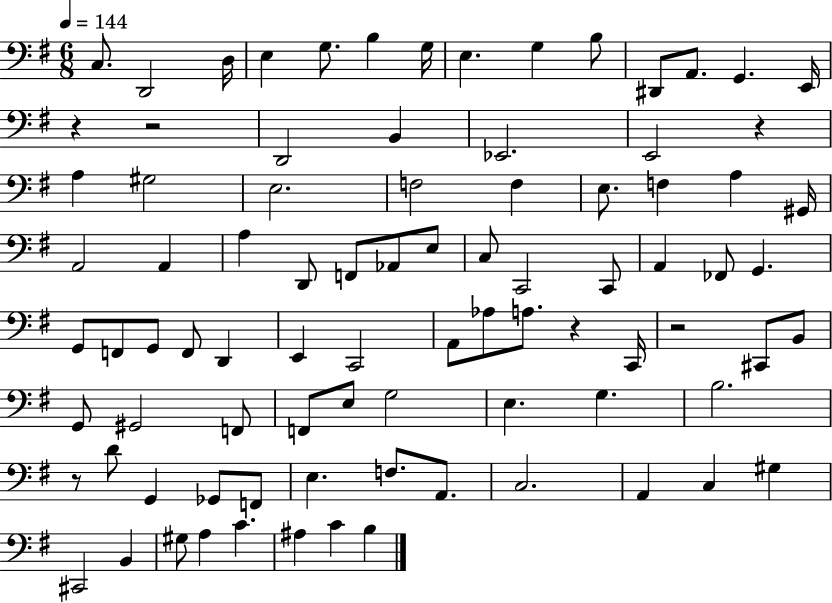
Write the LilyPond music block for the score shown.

{
  \clef bass
  \numericTimeSignature
  \time 6/8
  \key g \major
  \tempo 4 = 144
  c8. d,2 d16 | e4 g8. b4 g16 | e4. g4 b8 | dis,8 a,8. g,4. e,16 | \break r4 r2 | d,2 b,4 | ees,2. | e,2 r4 | \break a4 gis2 | e2. | f2 f4 | e8. f4 a4 gis,16 | \break a,2 a,4 | a4 d,8 f,8 aes,8 e8 | c8 c,2 c,8 | a,4 fes,8 g,4. | \break g,8 f,8 g,8 f,8 d,4 | e,4 c,2 | a,8 aes8 a8. r4 c,16 | r2 cis,8 b,8 | \break g,8 gis,2 f,8 | f,8 e8 g2 | e4. g4. | b2. | \break r8 d'8 g,4 ges,8 f,8 | e4. f8. a,8. | c2. | a,4 c4 gis4 | \break cis,2 b,4 | gis8 a4 c'4. | ais4 c'4 b4 | \bar "|."
}